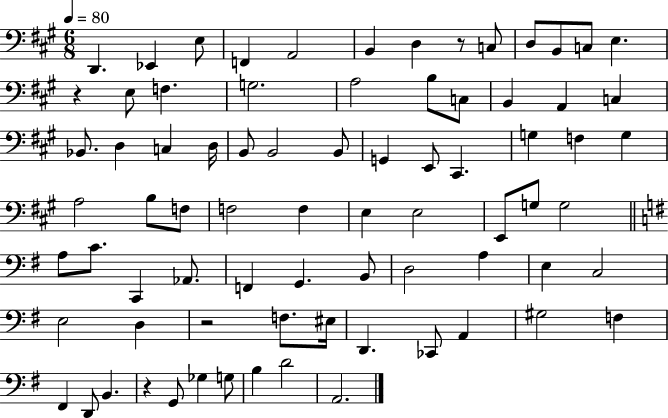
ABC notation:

X:1
T:
M:6/8
L:1/8
Q:1/4=80
K:A clef=bass
D,,3 _E,,2 =E, | =F,,2 A,,4 | B,,2 D,2 z =C, | D, B,, =C, E,3 |
z2 E, =F,3 | =G,6 | A,4 B, =C, | B,,2 A,,2 =C,2 |
_B,,3/2 D,2 =C,2 D,/2 | B,, B,,4 B,, | =G,,2 E,, C,,3 | =G,2 =F,2 =G,2 |
A,4 B, =F, | =F,4 =F,2 | E,2 E,4 | E,, =G, =G,4 ||
K:G clef=bass
A, C3/2 C,,2 _A,,3/2 | =F,,2 G,,3 B,, | D,4 A,2 | E,2 C,4 |
E,4 D,2 | z4 =F,3/2 ^E,/2 | D,,3 _C,, A,,2 | ^G,4 =F,2 |
F,,2 D,, B,,3 | z2 G,, _G,2 =G, | B,2 D4 | A,,6 |]